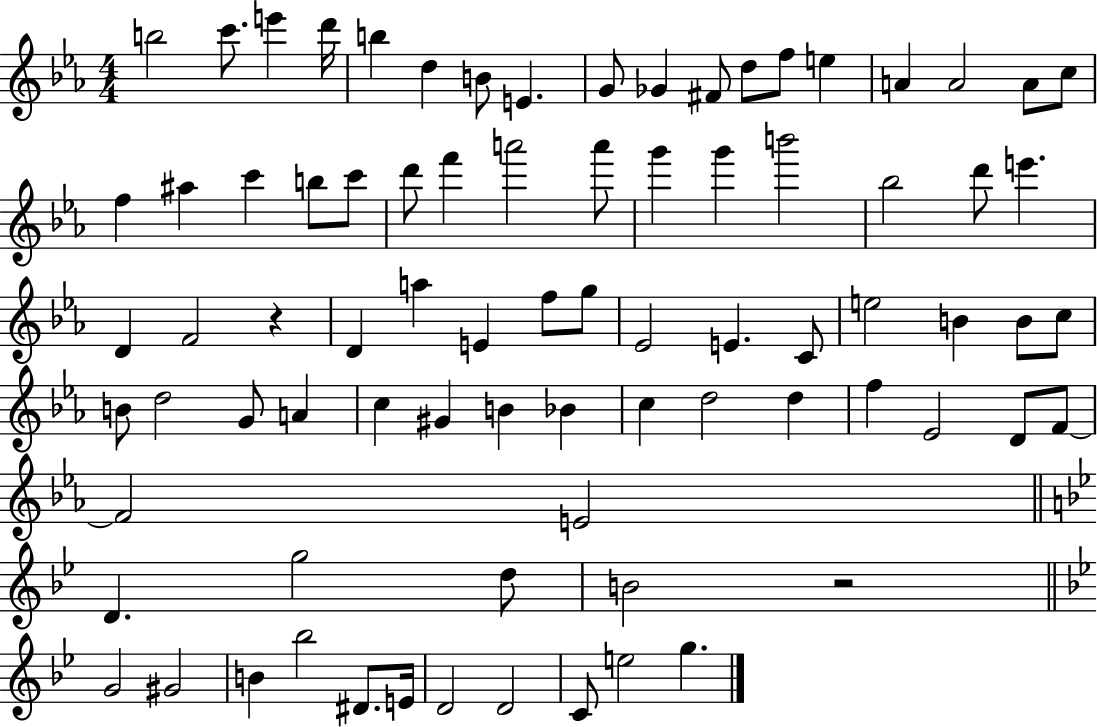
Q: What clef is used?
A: treble